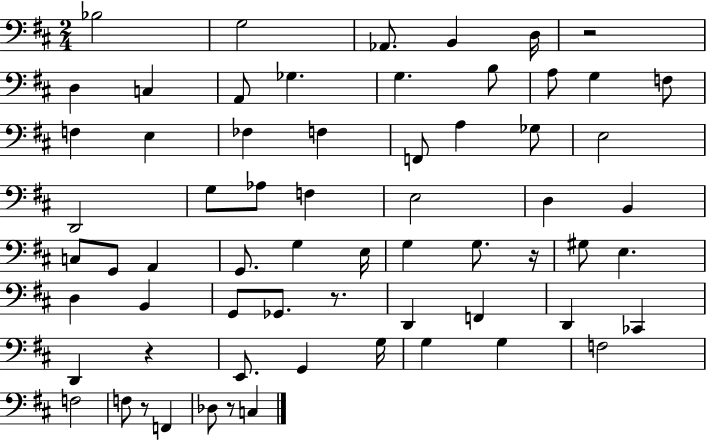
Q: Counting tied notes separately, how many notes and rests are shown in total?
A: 65